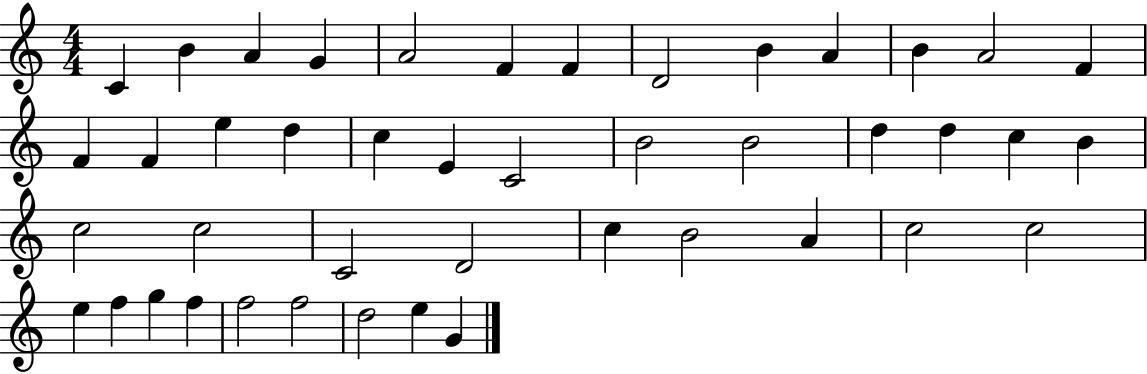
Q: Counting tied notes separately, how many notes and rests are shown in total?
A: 44